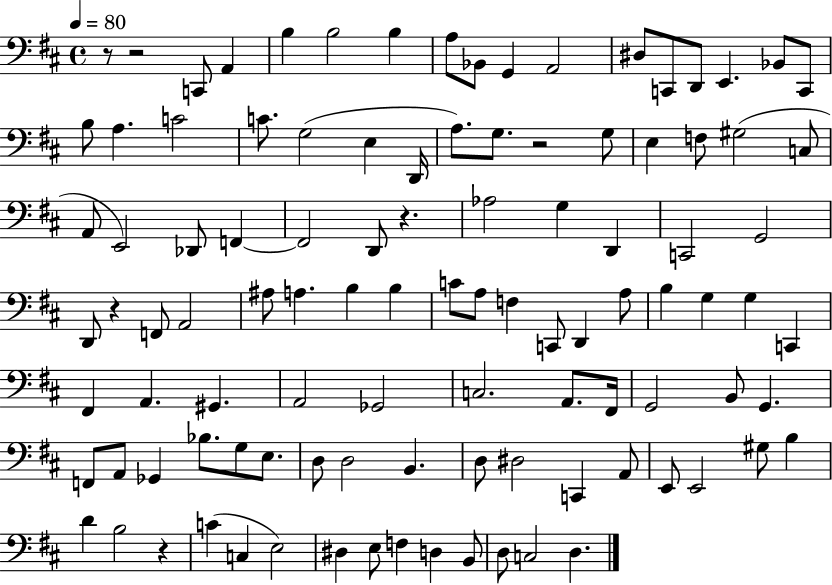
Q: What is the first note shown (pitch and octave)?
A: C2